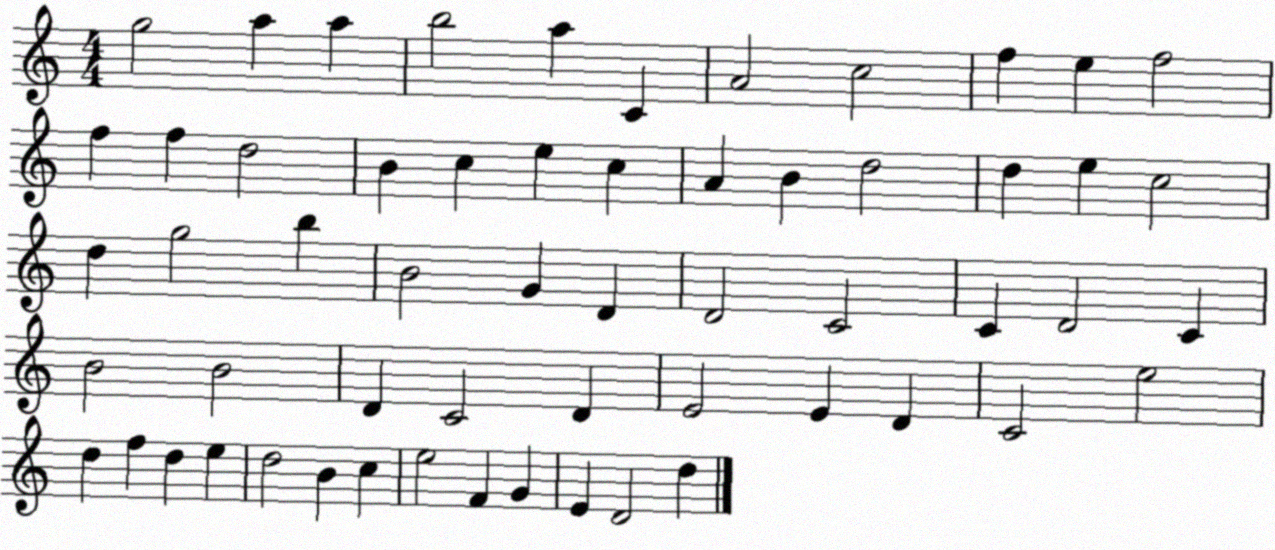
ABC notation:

X:1
T:
M:4/4
L:1/8
K:C
g4 a2 a2 | b4 a2 C2 | A4 c4 | f2 e2 f4 |
f2 f2 d4 | B2 c2 e2 c2 | A2 B2 d4 | d2 e2 c4 |
d2 g4 b2 | B4 G2 D2 | D4 C4 | C2 D4 C2 |
B4 B4 | D2 C4 D2 | E4 E2 D2 | C4 e4 |
d2 f2 d2 e2 | d4 B2 c2 | e4 F2 G2 | E2 D4 d2 |]